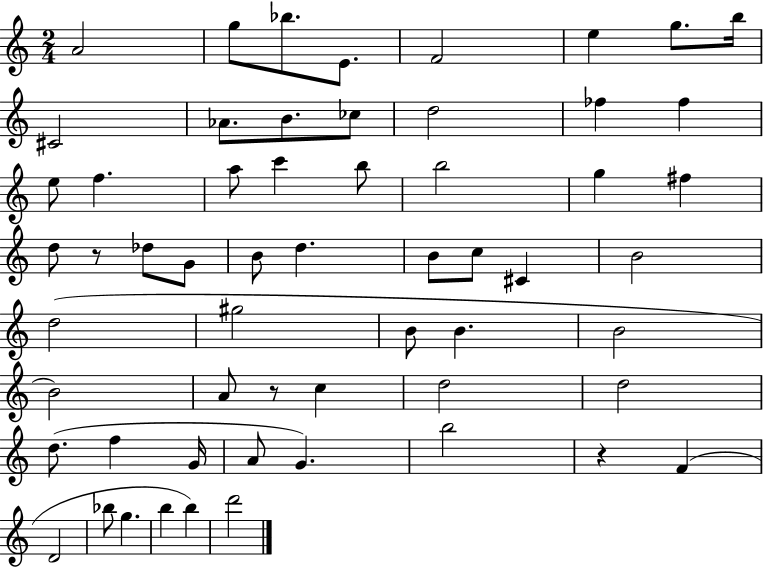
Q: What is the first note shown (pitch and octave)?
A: A4